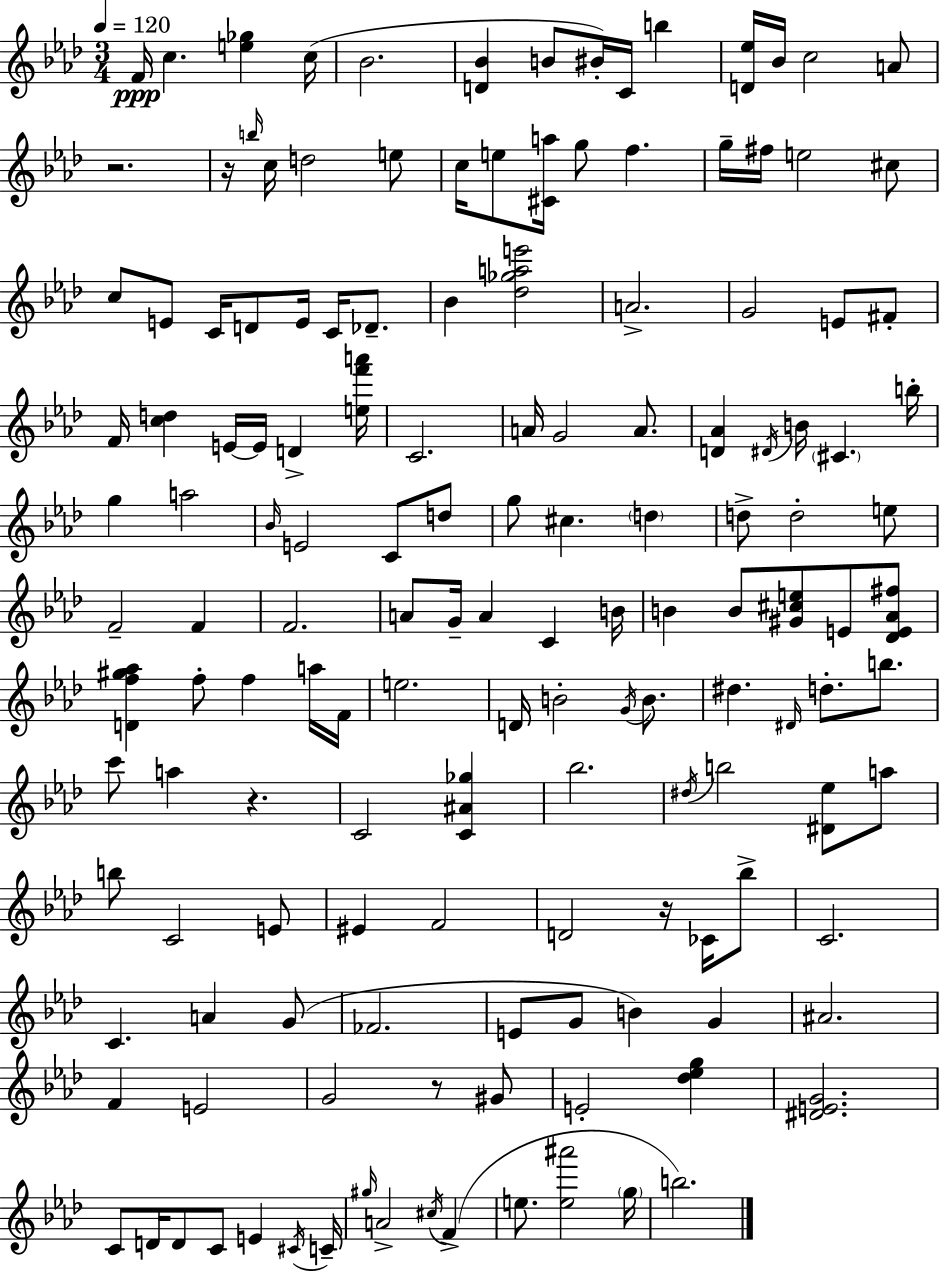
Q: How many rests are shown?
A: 5